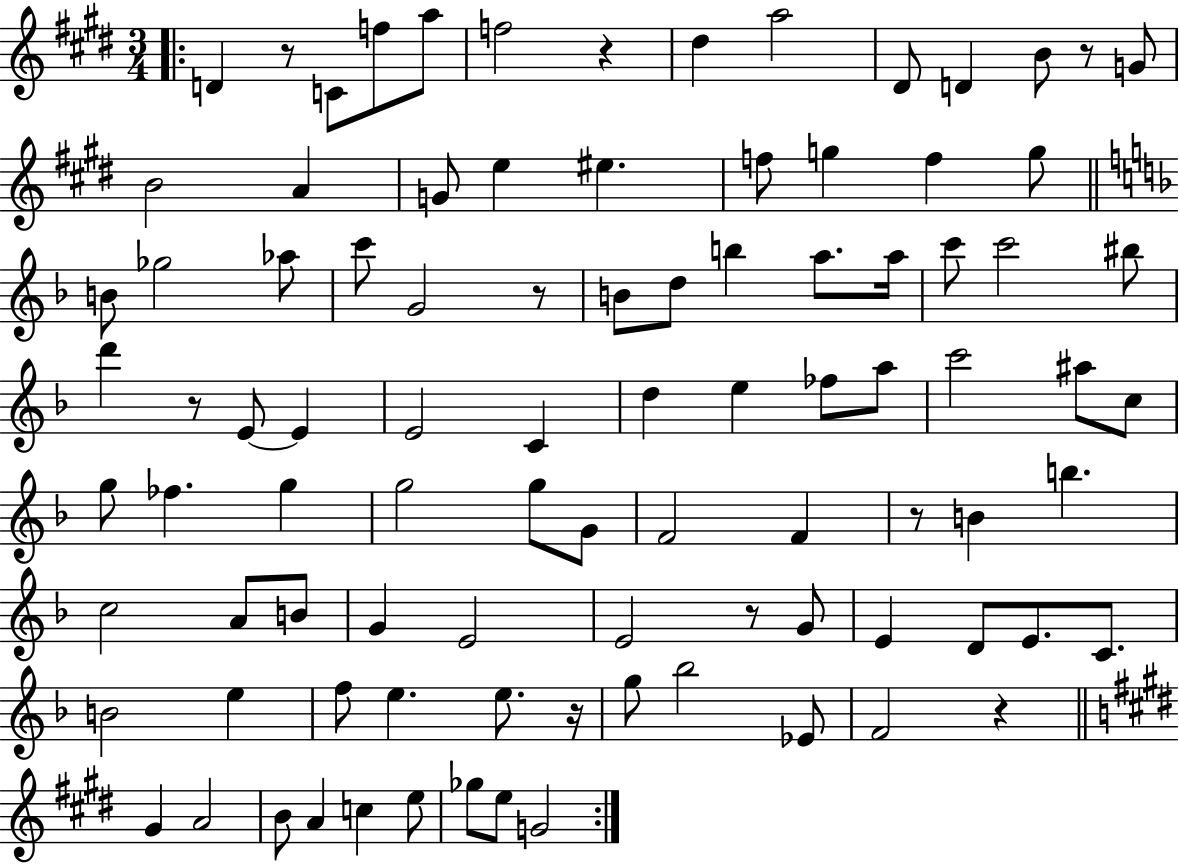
X:1
T:
M:3/4
L:1/8
K:E
|: =D2 z =C =f a | =f4 z2 | d2 a4 | D =D2 B z =G |
B4 A2 | =G e2 ^e3 | =f =g2 =f2 =g ||
K:Dm
=B _g4 _a | c' G4 z | =B d =b2 a3/2 a/2 | c' c'4 ^b |
d'2 z E- E2 | E4 C2 | d2 e2 _f a | c'4 ^a c |
g _f3 g2 | g4 g G | F4 F2 | z =B2 =b3 |
c4 A =B | G2 E4 | E4 z G | E2 D E3/2 C3/2 |
=B4 e2 | f e3 e3/2 z/2 | g b4 _E | F4 z2 ||
K:E
G2 A4 | B A2 =c2 e | _g e =G4 :|